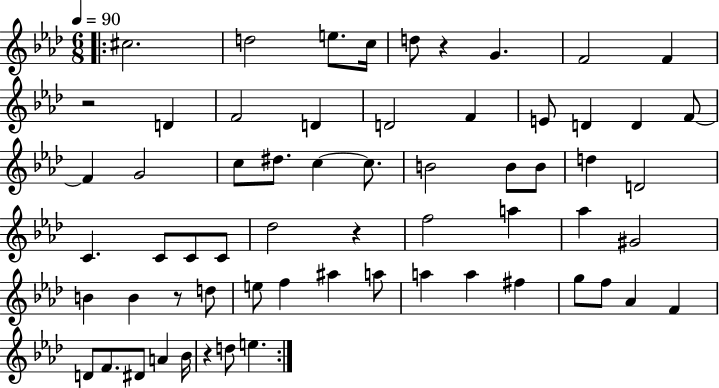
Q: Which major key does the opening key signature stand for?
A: Ab major